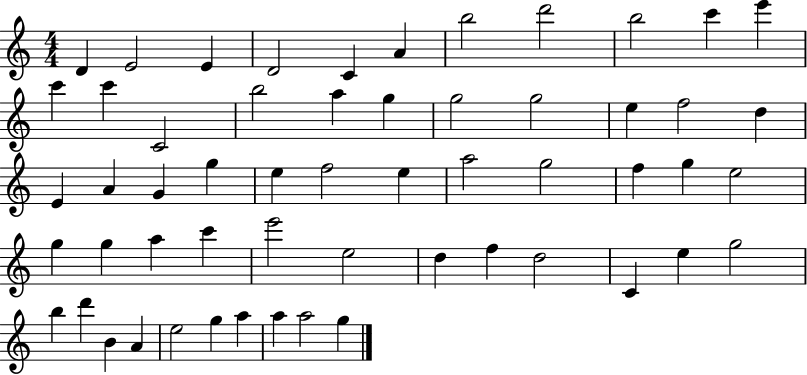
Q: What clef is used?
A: treble